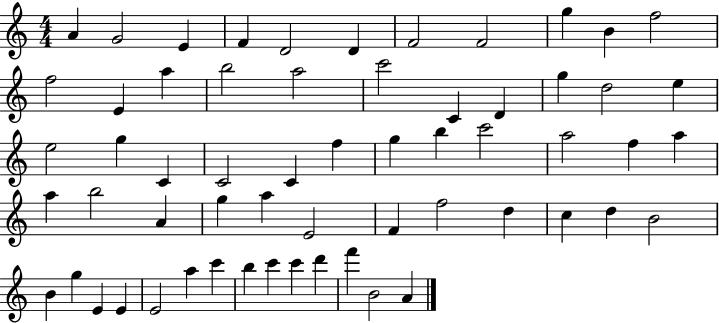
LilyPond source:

{
  \clef treble
  \numericTimeSignature
  \time 4/4
  \key c \major
  a'4 g'2 e'4 | f'4 d'2 d'4 | f'2 f'2 | g''4 b'4 f''2 | \break f''2 e'4 a''4 | b''2 a''2 | c'''2 c'4 d'4 | g''4 d''2 e''4 | \break e''2 g''4 c'4 | c'2 c'4 f''4 | g''4 b''4 c'''2 | a''2 f''4 a''4 | \break a''4 b''2 a'4 | g''4 a''4 e'2 | f'4 f''2 d''4 | c''4 d''4 b'2 | \break b'4 g''4 e'4 e'4 | e'2 a''4 c'''4 | b''4 c'''4 c'''4 d'''4 | f'''4 b'2 a'4 | \break \bar "|."
}